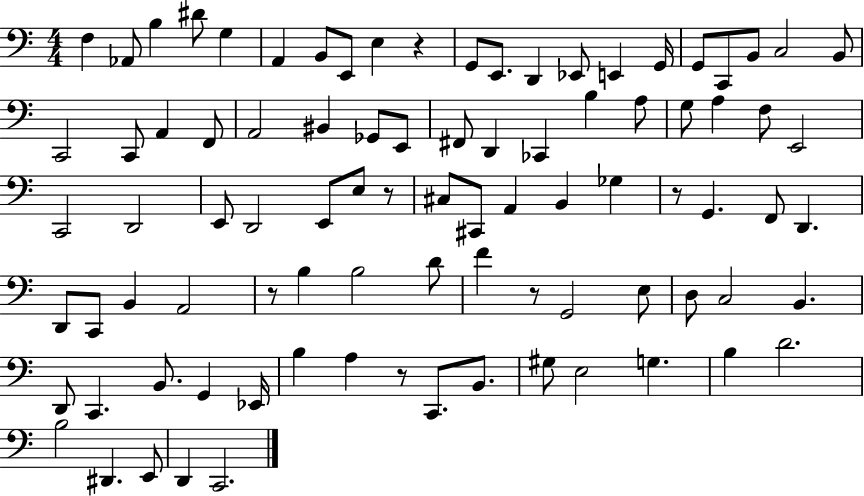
{
  \clef bass
  \numericTimeSignature
  \time 4/4
  \key c \major
  f4 aes,8 b4 dis'8 g4 | a,4 b,8 e,8 e4 r4 | g,8 e,8. d,4 ees,8 e,4 g,16 | g,8 c,8 b,8 c2 b,8 | \break c,2 c,8 a,4 f,8 | a,2 bis,4 ges,8 e,8 | fis,8 d,4 ces,4 b4 a8 | g8 a4 f8 e,2 | \break c,2 d,2 | e,8 d,2 e,8 e8 r8 | cis8 cis,8 a,4 b,4 ges4 | r8 g,4. f,8 d,4. | \break d,8 c,8 b,4 a,2 | r8 b4 b2 d'8 | f'4 r8 g,2 e8 | d8 c2 b,4. | \break d,8 c,4. b,8. g,4 ees,16 | b4 a4 r8 c,8. b,8. | gis8 e2 g4. | b4 d'2. | \break b2 dis,4. e,8 | d,4 c,2. | \bar "|."
}